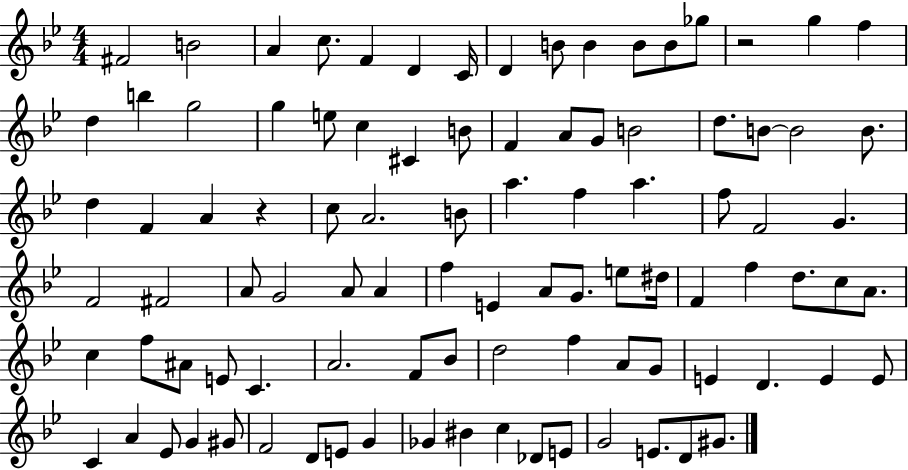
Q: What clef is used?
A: treble